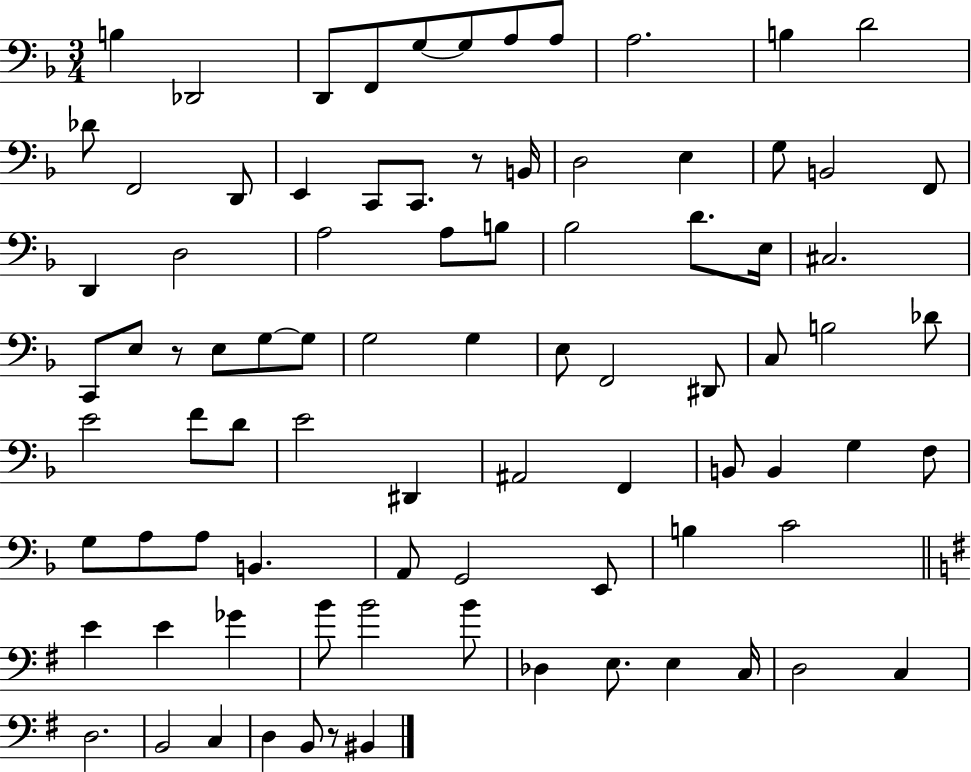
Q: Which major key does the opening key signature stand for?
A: F major